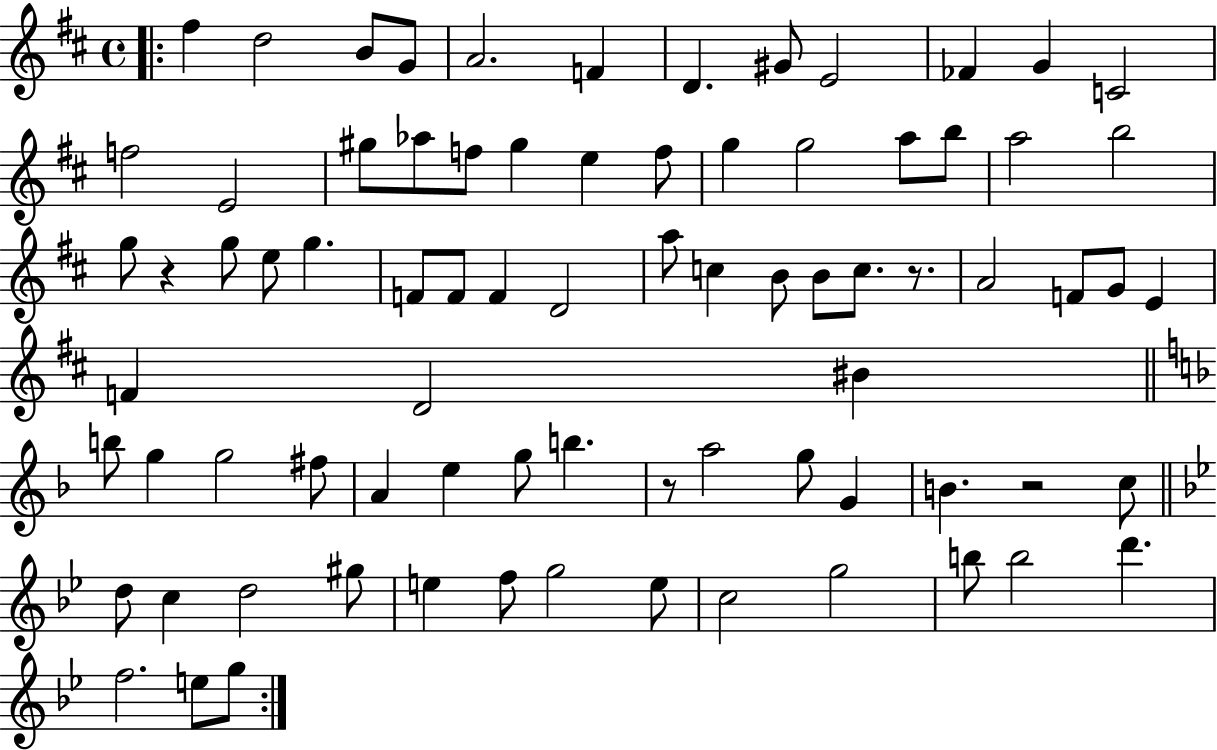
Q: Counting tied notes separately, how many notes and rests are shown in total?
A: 79